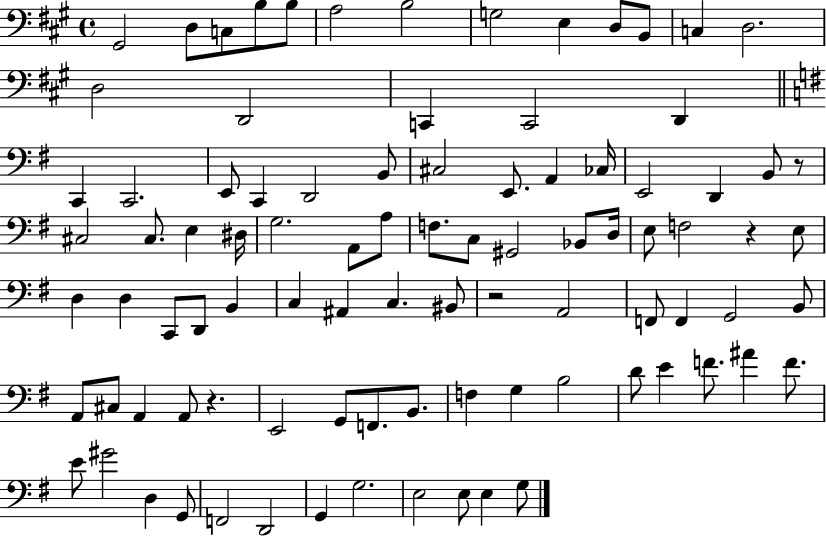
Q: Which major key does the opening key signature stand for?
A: A major